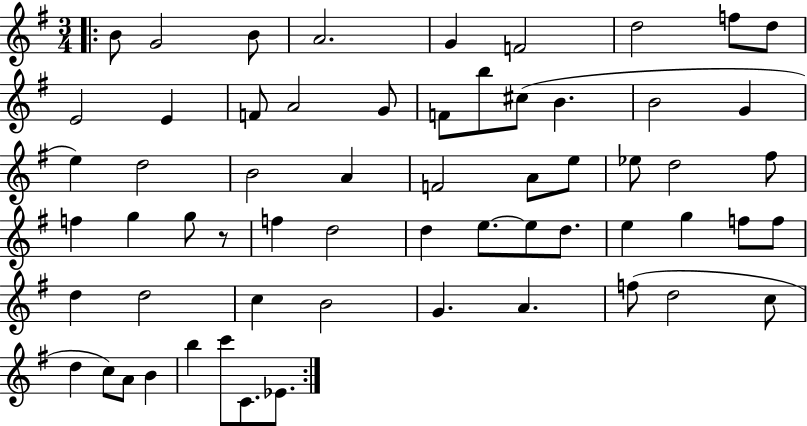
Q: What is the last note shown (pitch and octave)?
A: Eb4